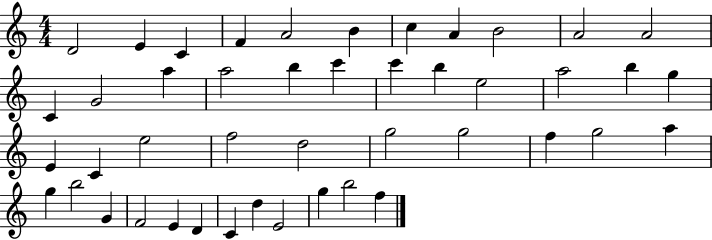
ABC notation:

X:1
T:
M:4/4
L:1/8
K:C
D4 E2 C2 | F2 A4 B2 | c2 A2 B4 | A4 A4 |
C2 G4 a2 | a4 b2 c'2 | c'2 b2 e4 | a4 b2 g2 |
E2 C2 e4 | f4 d4 | g4 g4 | f2 g4 a2 |
g2 b4 G2 | F4 E2 D2 | C2 d2 E4 | g2 b4 f2 |]